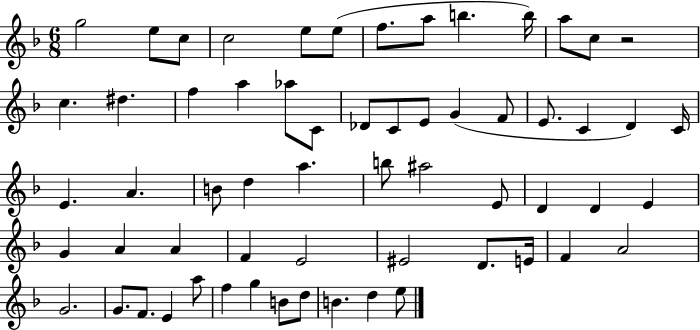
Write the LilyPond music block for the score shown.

{
  \clef treble
  \numericTimeSignature
  \time 6/8
  \key f \major
  g''2 e''8 c''8 | c''2 e''8 e''8( | f''8. a''8 b''4. b''16) | a''8 c''8 r2 | \break c''4. dis''4. | f''4 a''4 aes''8 c'8 | des'8 c'8 e'8 g'4( f'8 | e'8. c'4 d'4) c'16 | \break e'4. a'4. | b'8 d''4 a''4. | b''8 ais''2 e'8 | d'4 d'4 e'4 | \break g'4 a'4 a'4 | f'4 e'2 | eis'2 d'8. e'16 | f'4 a'2 | \break g'2. | g'8. f'8. e'4 a''8 | f''4 g''4 b'8 d''8 | b'4. d''4 e''8 | \break \bar "|."
}